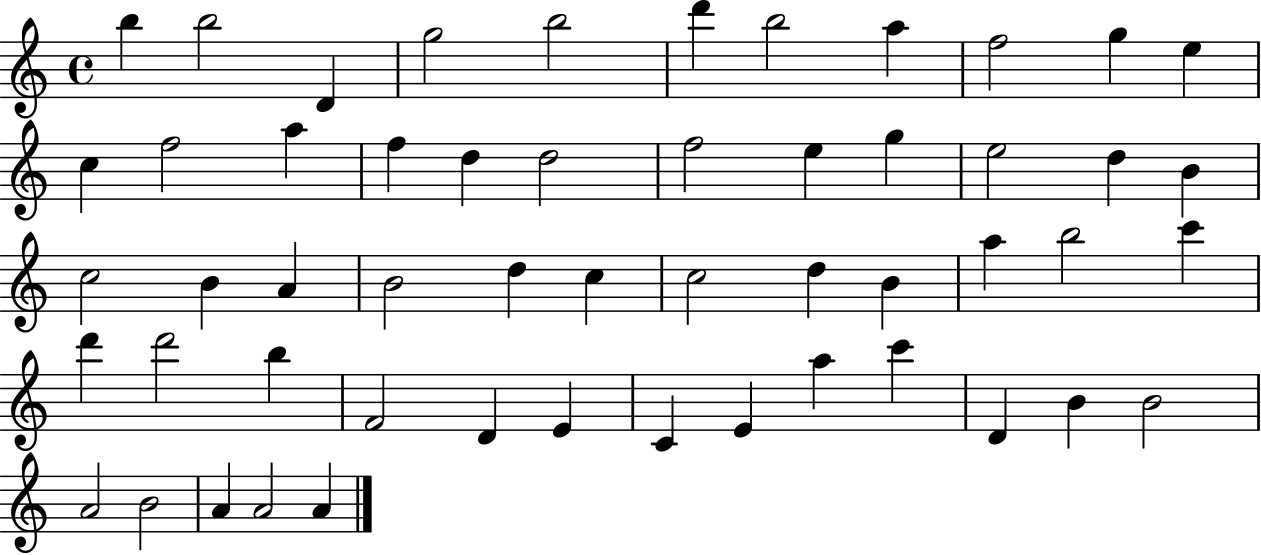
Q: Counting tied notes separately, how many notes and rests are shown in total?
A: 53